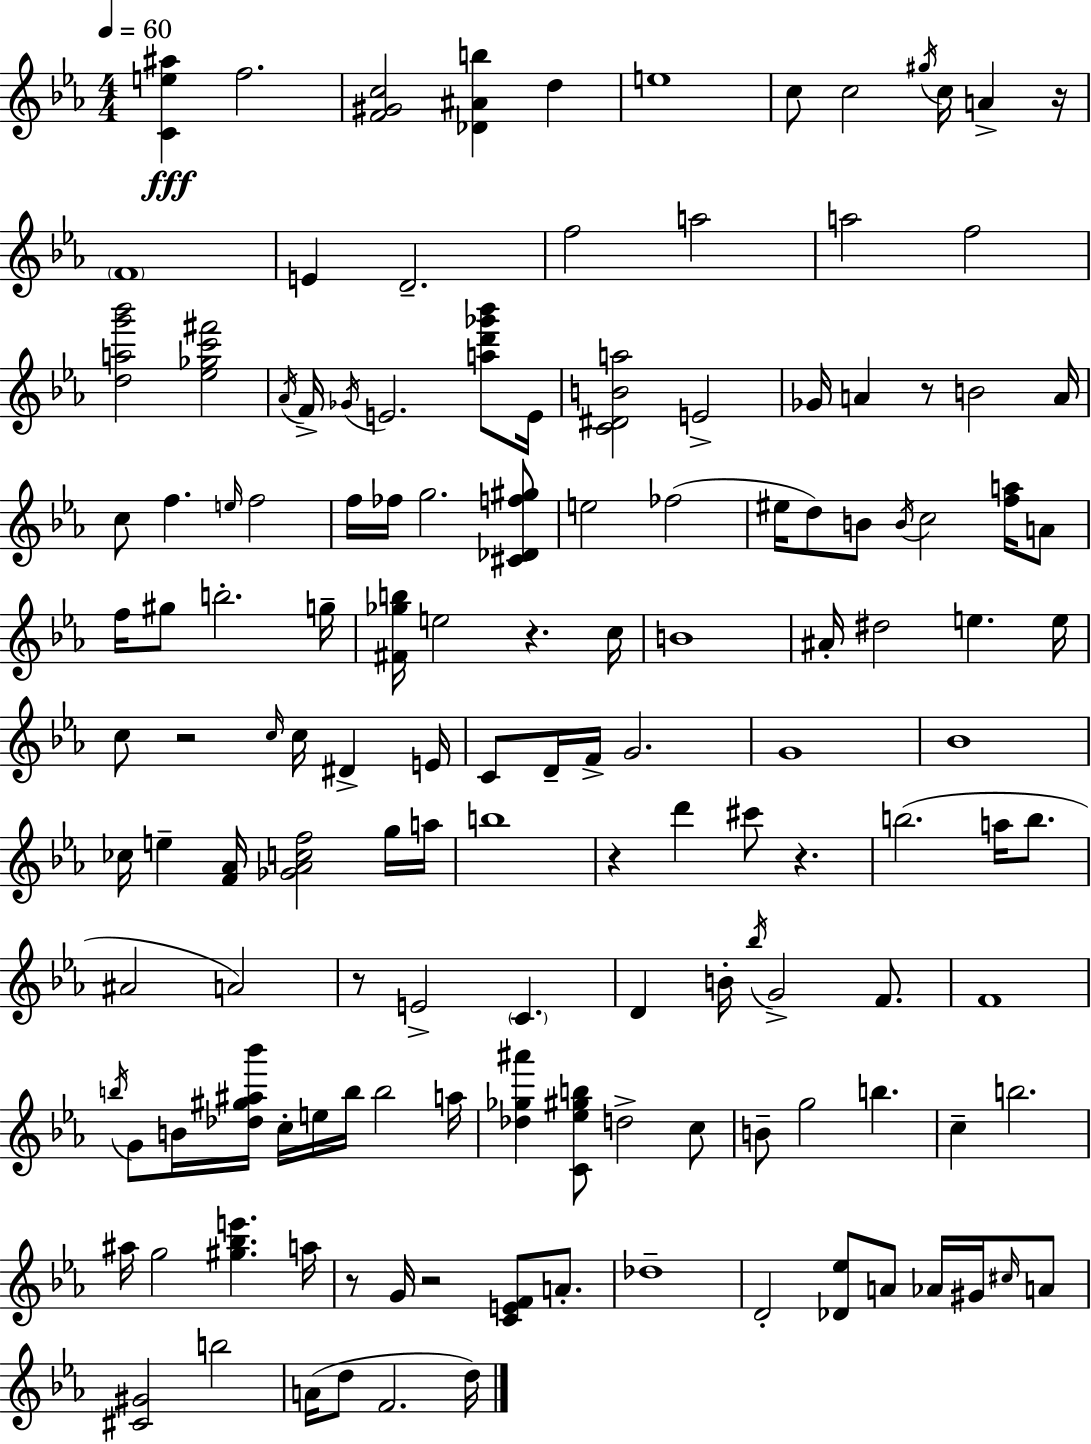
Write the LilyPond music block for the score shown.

{
  \clef treble
  \numericTimeSignature
  \time 4/4
  \key c \minor
  \tempo 4 = 60
  <c' e'' ais''>4\fff f''2. | <f' gis' c''>2 <des' ais' b''>4 d''4 | e''1 | c''8 c''2 \acciaccatura { gis''16 } c''16 a'4-> r16 | \break \parenthesize f'1 | e'4 d'2.-- | f''2 a''2 | a''2 f''2 | \break <d'' a'' g''' bes'''>2 <ees'' ges'' c''' fis'''>2 | \acciaccatura { aes'16 } f'16-> \acciaccatura { ges'16 } e'2. <a'' d''' ges''' bes'''>8 e'16 | <c' dis' b' a''>2 e'2-> | ges'16 a'4 r8 b'2 a'16 | \break c''8 f''4. \grace { e''16 } f''2 | f''16 fes''16 g''2. <cis' des' f'' gis''>8 | e''2 fes''2( | eis''16 d''8) b'8 \acciaccatura { b'16 } c''2 <f'' a''>16 a'8 | \break f''16 gis''8 b''2.-. g''16-- | <fis' ges'' b''>16 e''2 r4. c''16 | b'1 | ais'16-. dis''2 e''4. e''16 | \break c''8 r2 \grace { c''16 } c''16 dis'4-> e'16 | c'8 d'16-- f'16-> g'2. | g'1 | bes'1 | \break ces''16 e''4-- <f' aes'>16 <ges' aes' c'' f''>2 g''16 a''16 | b''1 | r4 d'''4 cis'''8 r4. | b''2.( a''16 b''8. | \break ais'2 a'2) | r8 e'2-> \parenthesize c'4. | d'4 b'16-. \acciaccatura { bes''16 } g'2-> f'8. | f'1 | \break \acciaccatura { b''16 } g'8 b'16 <des'' gis'' ais'' bes'''>16 c''16-. e''16 b''16 b''2 a''16 | <des'' ges'' ais'''>4 <c' ees'' gis'' b''>8 d''2-> c''8 | b'8-- g''2 b''4. | c''4-- b''2. | \break ais''16 g''2 <gis'' bes'' e'''>4. a''16 | r8 g'16 r2 <c' e' f'>8 a'8.-. | des''1-- | d'2-. <des' ees''>8 a'8 aes'16 gis'16 \grace { cis''16 } a'8 | \break <cis' gis'>2 b''2 | a'16( d''8 f'2. d''16) | \bar "|."
}